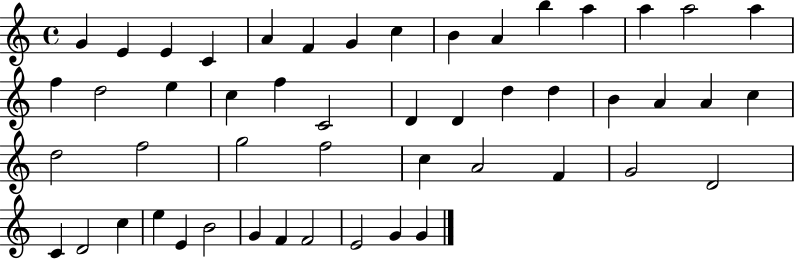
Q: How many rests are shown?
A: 0